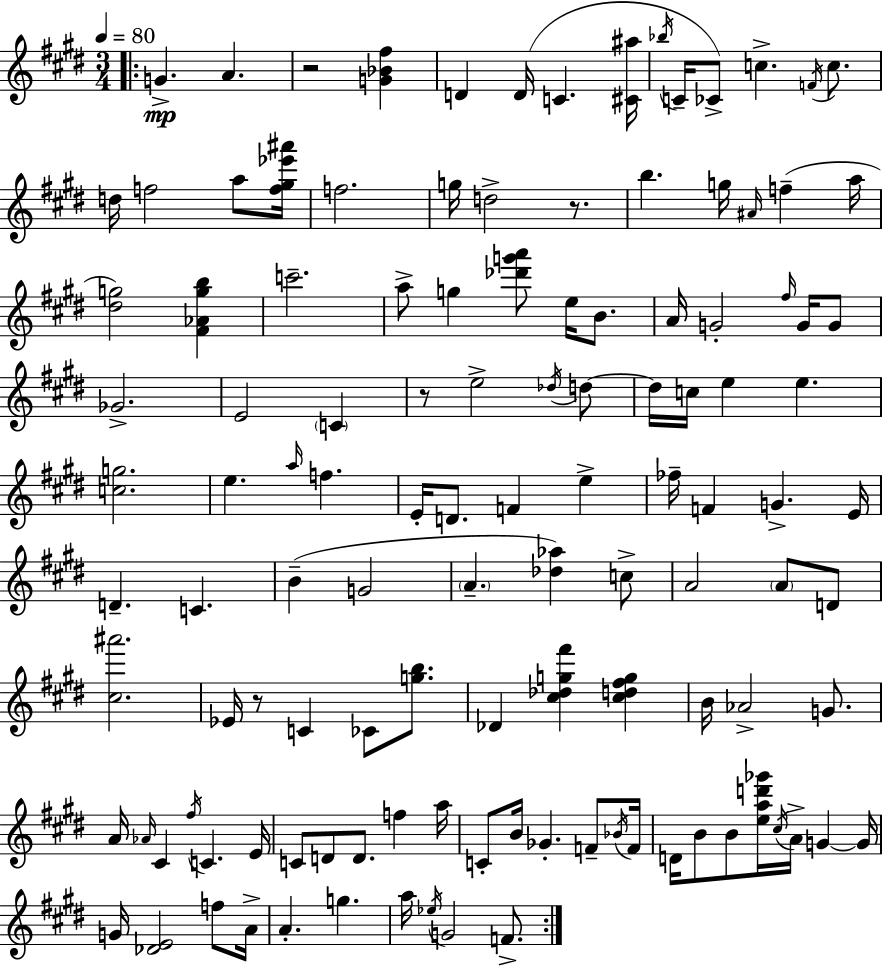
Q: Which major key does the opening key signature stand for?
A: E major